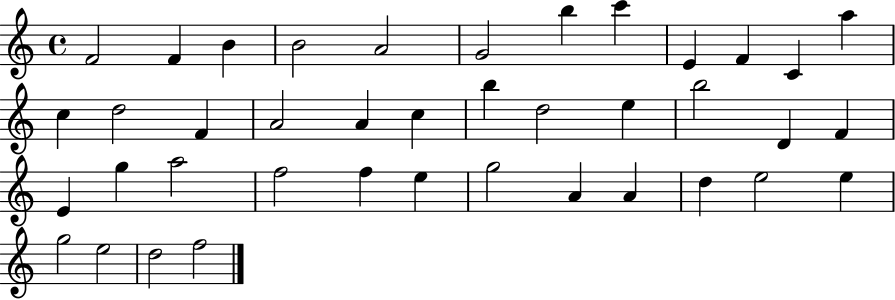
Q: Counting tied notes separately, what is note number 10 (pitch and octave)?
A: F4